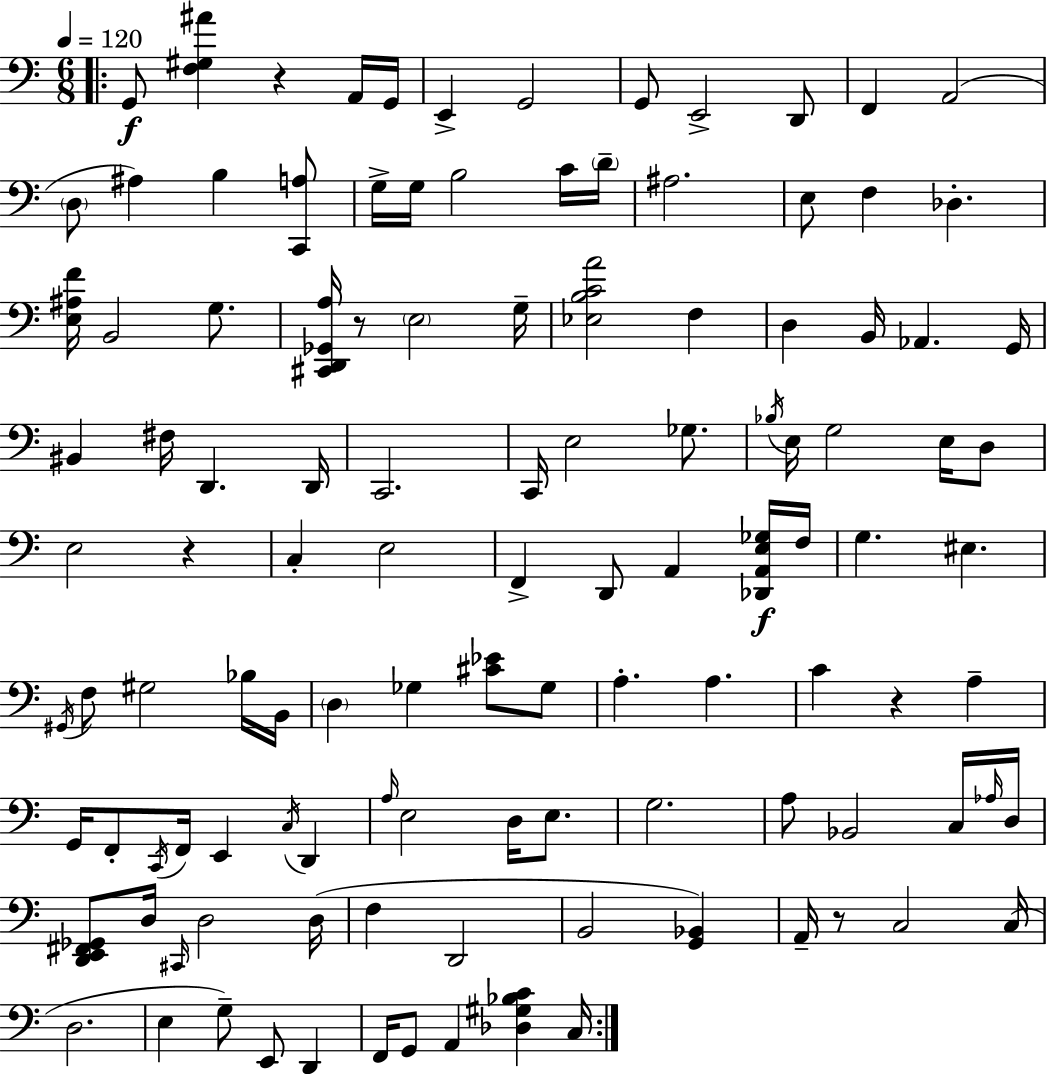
G2/e [F3,G#3,A#4]/q R/q A2/s G2/s E2/q G2/h G2/e E2/h D2/e F2/q A2/h D3/e A#3/q B3/q [C2,A3]/e G3/s G3/s B3/h C4/s D4/s A#3/h. E3/e F3/q Db3/q. [E3,A#3,F4]/s B2/h G3/e. [C#2,D2,Gb2,A3]/s R/e E3/h G3/s [Eb3,B3,C4,A4]/h F3/q D3/q B2/s Ab2/q. G2/s B#2/q F#3/s D2/q. D2/s C2/h. C2/s E3/h Gb3/e. {Bb3/s} E3/s G3/h E3/s D3/e E3/h R/q C3/q E3/h F2/q D2/e A2/q [Db2,A2,E3,Gb3]/s F3/s G3/q. E#3/q. {G#2/s} F3/e G#3/h Bb3/s B2/s D3/q Gb3/q [C#4,Eb4]/e Gb3/e A3/q. A3/q. C4/q R/q A3/q G2/s F2/e {C2/s} F2/s E2/q {C3/s} D2/q {A3/s} E3/h D3/s E3/e. G3/h. A3/e Bb2/h C3/s {Ab3/s} D3/s [D2,E2,F#2,Gb2]/e D3/s {C#2/s} D3/h D3/s F3/q D2/h B2/h [G2,Bb2]/q A2/s R/e C3/h C3/s D3/h. E3/q G3/e E2/e D2/q F2/s G2/e A2/q [Db3,G#3,Bb3,C4]/q C3/s